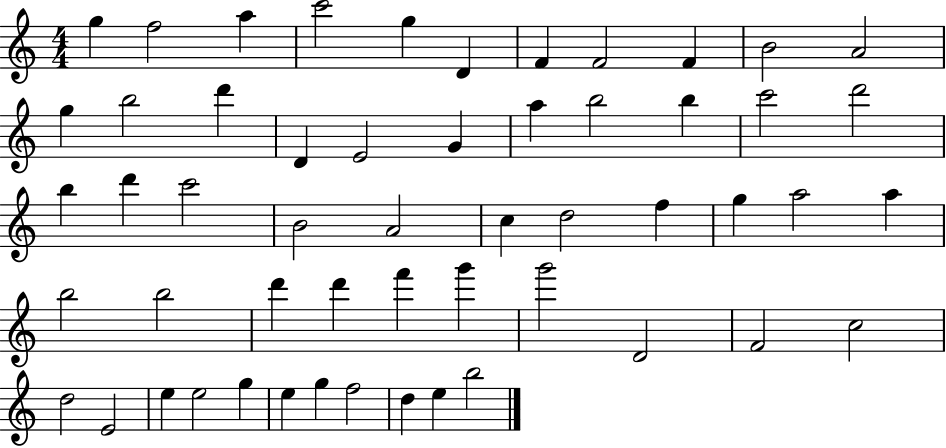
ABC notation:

X:1
T:
M:4/4
L:1/8
K:C
g2 f4 a2 | c'4 g2 D2 | F2 F4 F2 | B4 A4 |
g2 b4 d'2 | D2 E4 G2 | a2 b4 b2 | c'4 d'4 |
b2 d'2 c'4 | B4 A4 | c2 d4 f2 | g2 a4 a2 |
b4 b4 | d'2 d'2 f'2 g'2 | g'4 D4 | F4 c4 |
d4 E4 | e2 e4 g2 | e2 g2 f4 | d2 e2 b4 |]